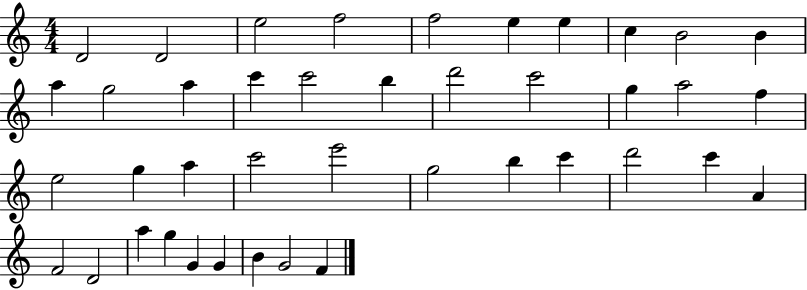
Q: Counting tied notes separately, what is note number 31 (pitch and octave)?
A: C6